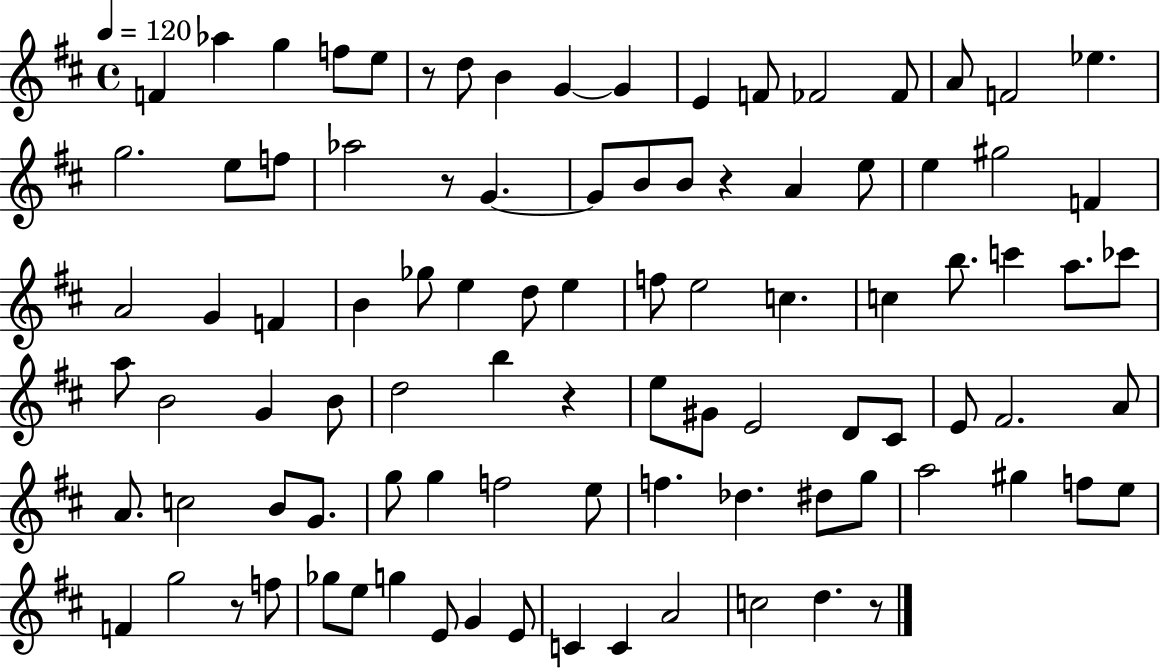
{
  \clef treble
  \time 4/4
  \defaultTimeSignature
  \key d \major
  \tempo 4 = 120
  f'4 aes''4 g''4 f''8 e''8 | r8 d''8 b'4 g'4~ g'4 | e'4 f'8 fes'2 fes'8 | a'8 f'2 ees''4. | \break g''2. e''8 f''8 | aes''2 r8 g'4.~ | g'8 b'8 b'8 r4 a'4 e''8 | e''4 gis''2 f'4 | \break a'2 g'4 f'4 | b'4 ges''8 e''4 d''8 e''4 | f''8 e''2 c''4. | c''4 b''8. c'''4 a''8. ces'''8 | \break a''8 b'2 g'4 b'8 | d''2 b''4 r4 | e''8 gis'8 e'2 d'8 cis'8 | e'8 fis'2. a'8 | \break a'8. c''2 b'8 g'8. | g''8 g''4 f''2 e''8 | f''4. des''4. dis''8 g''8 | a''2 gis''4 f''8 e''8 | \break f'4 g''2 r8 f''8 | ges''8 e''8 g''4 e'8 g'4 e'8 | c'4 c'4 a'2 | c''2 d''4. r8 | \break \bar "|."
}